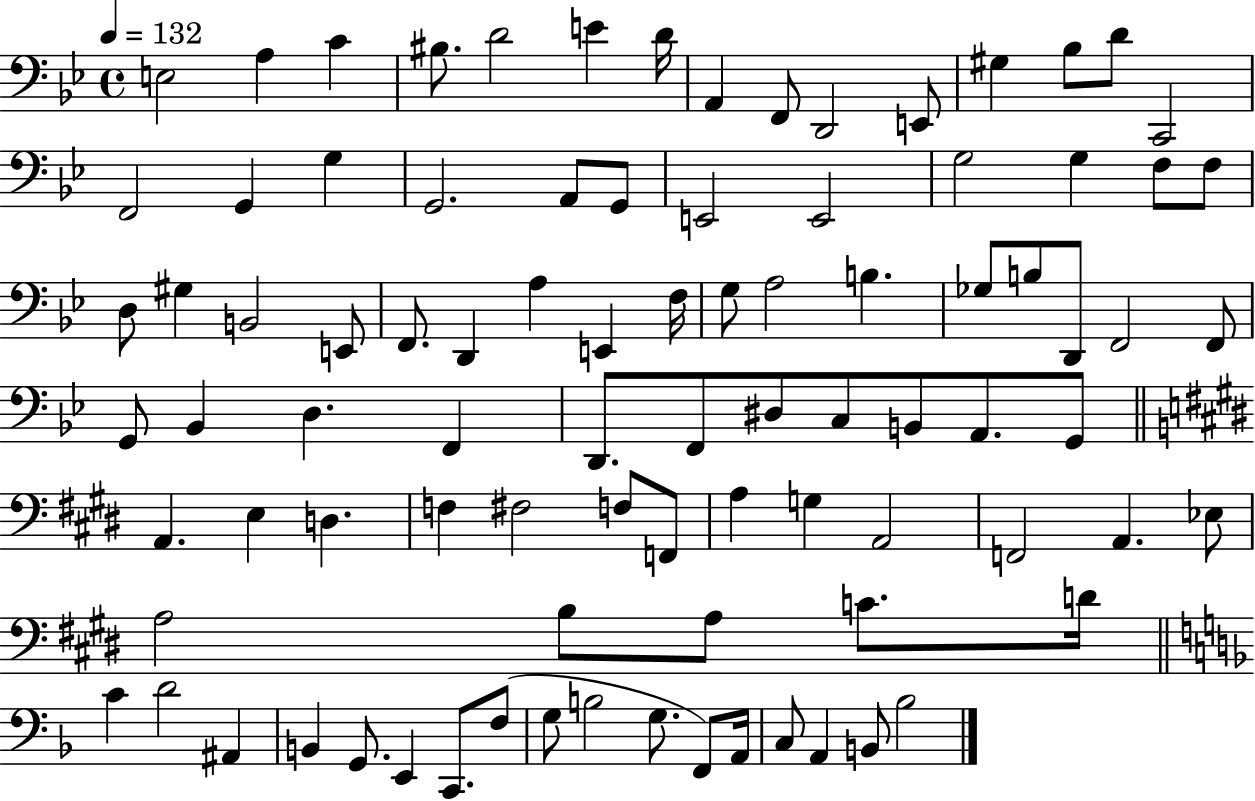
X:1
T:
M:C
L:1/8
Q:1/4=132
K:Bb clef=bass
=E,4 A,2 C2 | ^B,3/2 D4 =E2 D/2 | A,,2 F,, D,,4 =E,, | ^G,2 B, D C,,4 |
F,,4 G,,2 G,2 | G,,6 A,, G,, | =E,,4 =E,,4 | G,4 G,2 F, F, |
D, ^G,2 =B,,4 =E,, | F,,3/2 D,,2 A,2 =E,,2 F,/2 | G, A,4 =B,3 | _G, =B, D,, F,,4 F,, |
G,, B,,2 D,3 F,,2 | D,,3/2 F,, ^D, C, =B,, A,,3/2 G,, ||
K:E clef=bass
A,,3 E,2 =D,3 | =F,2 ^F,4 =F, =F,, | A,2 =G,2 A,,4 | =F,,4 A,,3 _E, |
A,4 B, A, =C3/2 =D/2 ||
K:Dm clef=bass
C2 D4 ^A,,2 | =B,,2 G,,3/2 E,,2 C,,3/2 (F, | G, =B,4 G,3/2 F,,) A,,/2 | C, A,,2 =B,, _B,4 |]